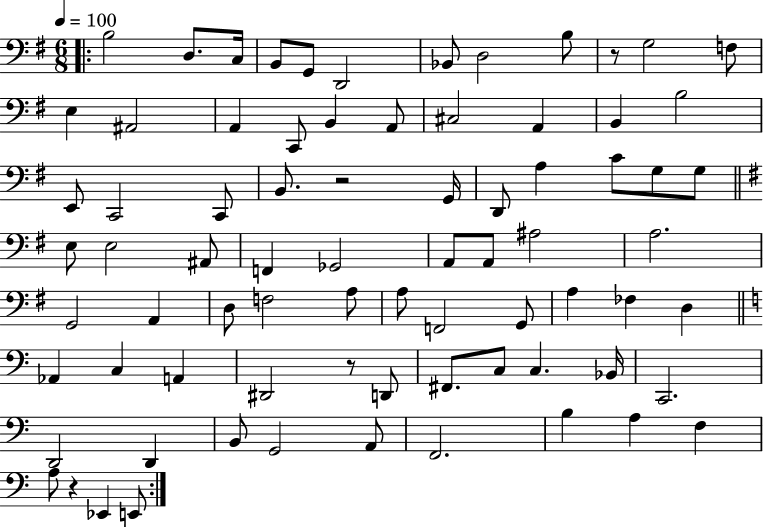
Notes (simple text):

B3/h D3/e. C3/s B2/e G2/e D2/h Bb2/e D3/h B3/e R/e G3/h F3/e E3/q A#2/h A2/q C2/e B2/q A2/e C#3/h A2/q B2/q B3/h E2/e C2/h C2/e B2/e. R/h G2/s D2/e A3/q C4/e G3/e G3/e E3/e E3/h A#2/e F2/q Gb2/h A2/e A2/e A#3/h A3/h. G2/h A2/q D3/e F3/h A3/e A3/e F2/h G2/e A3/q Fb3/q D3/q Ab2/q C3/q A2/q D#2/h R/e D2/e F#2/e. C3/e C3/q. Bb2/s C2/h. D2/h D2/q B2/e G2/h A2/e F2/h. B3/q A3/q F3/q A3/e R/q Eb2/q E2/e